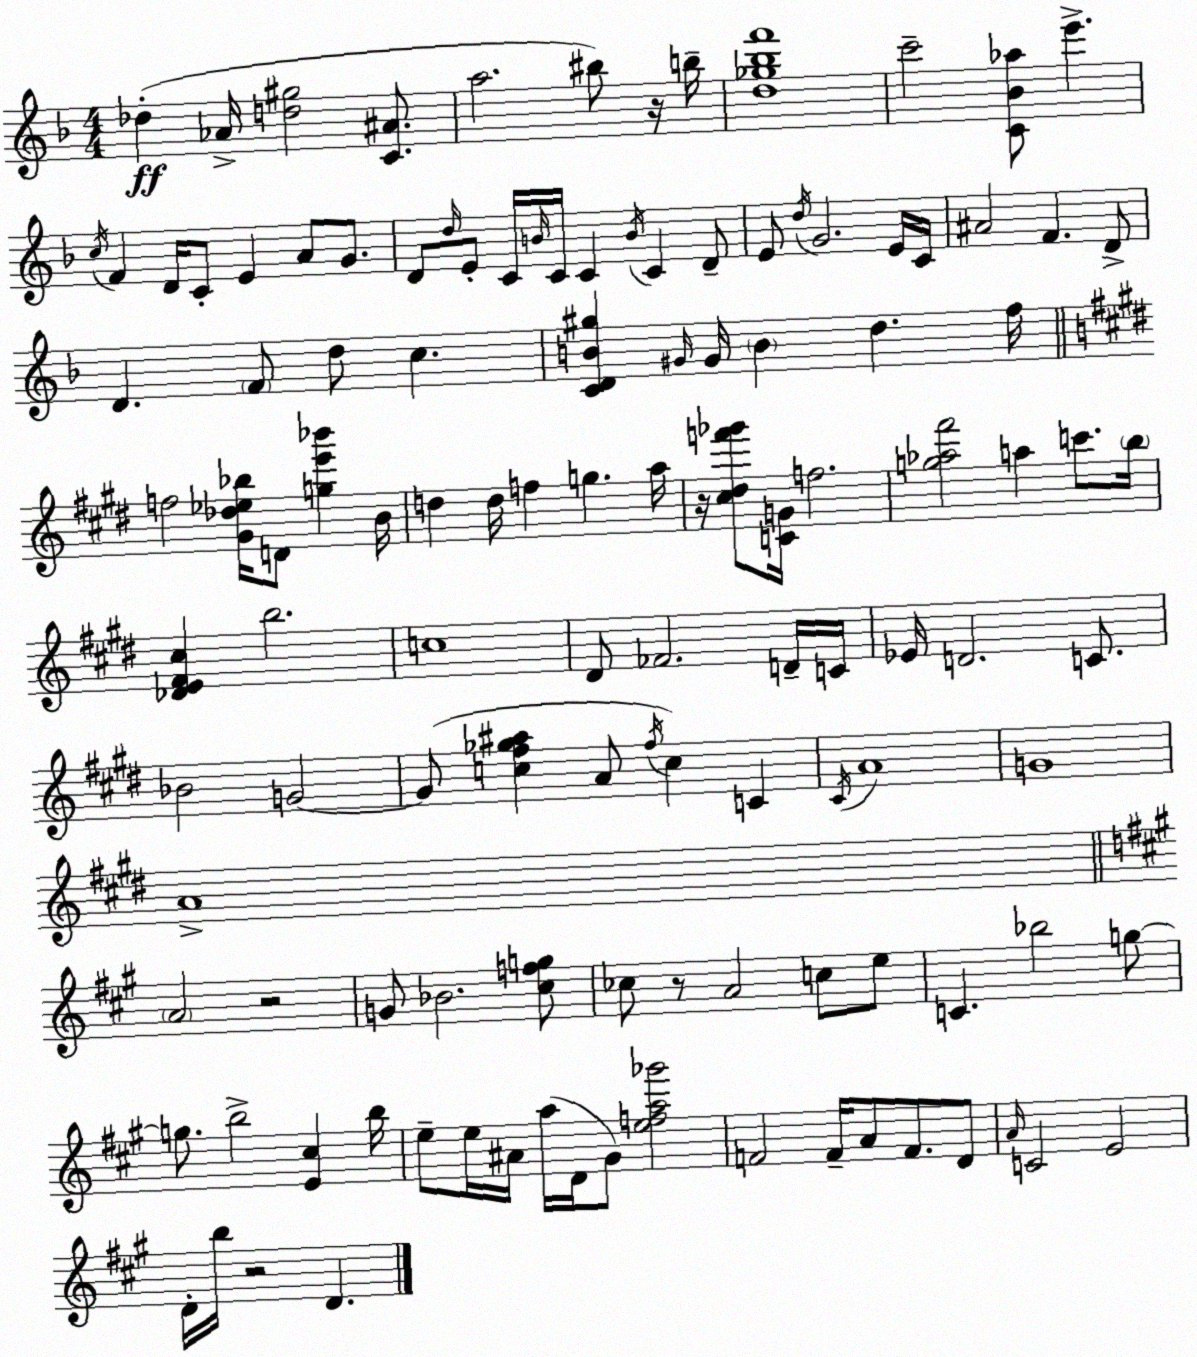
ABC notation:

X:1
T:
M:4/4
L:1/8
K:F
(!ff!._d2 !accent!_A/2 [=d^g]4 [C^A]3/2 | a6 ^b) z/2 !tenuto!=b/2 | [d_gbf']8 | !tenuto!c'4 [CB_a] !accent!e'3 |
{/c/2} F2 D/2 .C E2 A G3/2 | D {d/2} .E C/2 {=B/2} C/2 C2 {/=B/2} C2 !tenuto!D | E {/d/2} G6 E/2 C/2 | ^A4 F3 !accent!D |
D3 F d c3 | [CD=B^g]2 {^G/2} ^G/2 =B2 d3 f/2 ||
K:E
=f4 [G_d_e_b]/2 =D [=g=e'_b']2 =B/2 | =d2 =d/2 =f2 =g3 a/2 | z/2 [cd=f'_g'] [=C=G]/2 =f6 | [=g_af']4 =a2 =c'3/2 b/2 |
[_DEFc]2 b6 | =c8 | D _F6 !tenuto!=D/2 =C/2 | _E/2 =D6 =C3/2 |
_B4 =G4- | (=G [=cf_g^a]2 =A {/f/2} =c2) =C2 | {/C/2} A8 | =G8 |
!accent!A8 ||
K:A
A4 z4 | =G _B6 [c=f=g] | _c z A4 =c e | =C3 _b4 =g- |
=g3/2 !accent!b4 [Ec]2 b/2 | !tenuto!e e/2 ^A/2 (=a/2 D/2 G) [e=f=a_g']4 | =F4 !tenuto!=F/2 A =F3/2 D | {A/2} =C4 E4 |
.D/2 b/2 z4 D3 |]